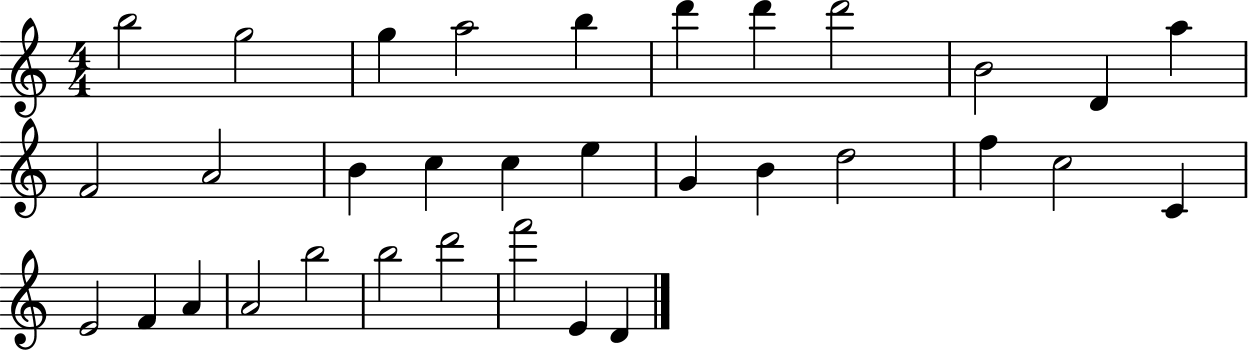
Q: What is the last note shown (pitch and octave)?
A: D4